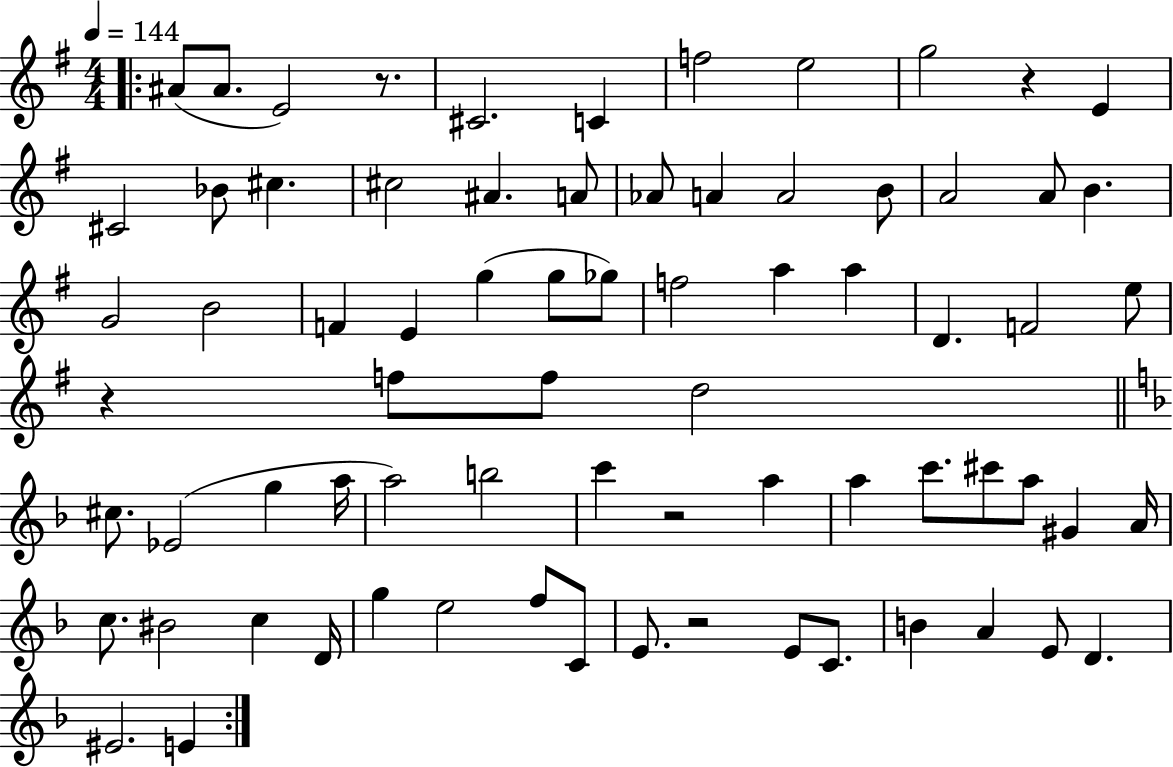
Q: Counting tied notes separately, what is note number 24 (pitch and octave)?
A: B4